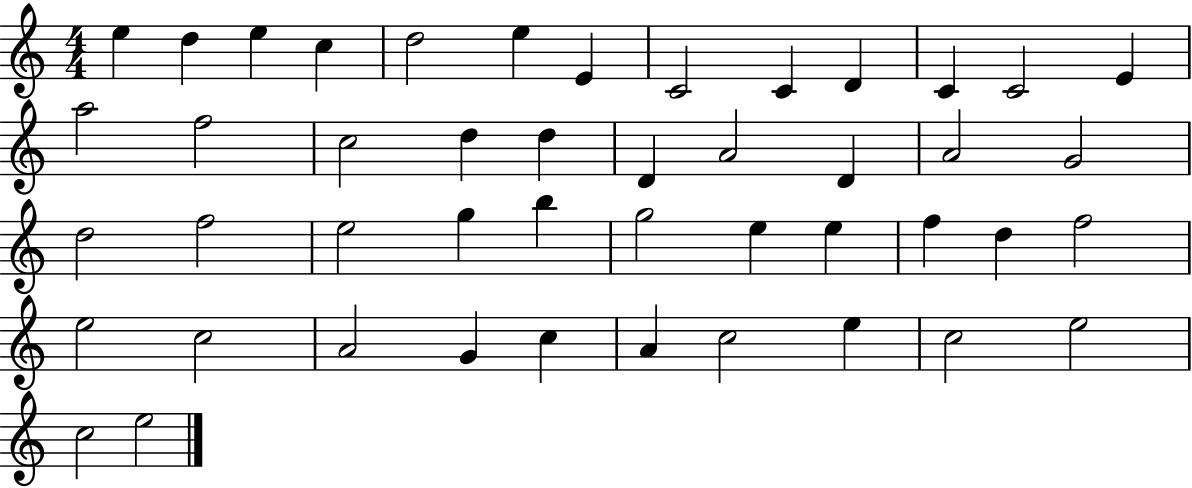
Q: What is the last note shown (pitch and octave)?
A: E5